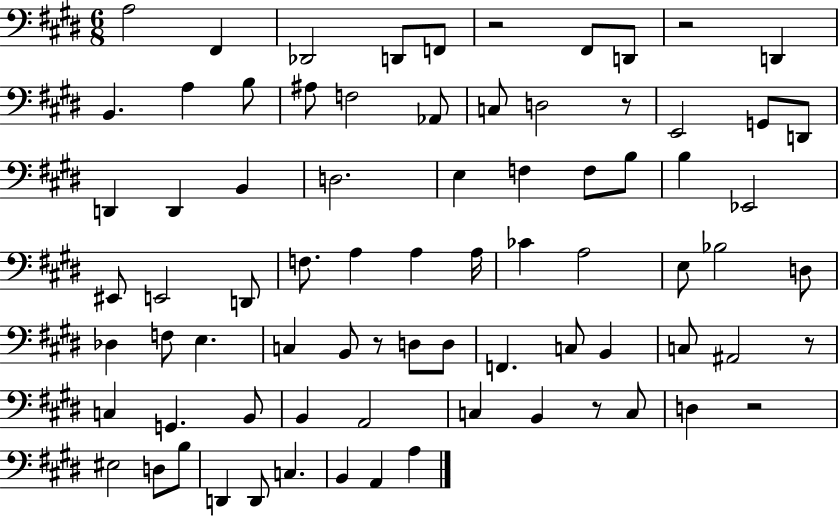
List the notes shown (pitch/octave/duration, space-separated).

A3/h F#2/q Db2/h D2/e F2/e R/h F#2/e D2/e R/h D2/q B2/q. A3/q B3/e A#3/e F3/h Ab2/e C3/e D3/h R/e E2/h G2/e D2/e D2/q D2/q B2/q D3/h. E3/q F3/q F3/e B3/e B3/q Eb2/h E#2/e E2/h D2/e F3/e. A3/q A3/q A3/s Cb4/q A3/h E3/e Bb3/h D3/e Db3/q F3/e E3/q. C3/q B2/e R/e D3/e D3/e F2/q. C3/e B2/q C3/e A#2/h R/e C3/q G2/q. B2/e B2/q A2/h C3/q B2/q R/e C3/e D3/q R/h E#3/h D3/e B3/e D2/q D2/e C3/q. B2/q A2/q A3/q